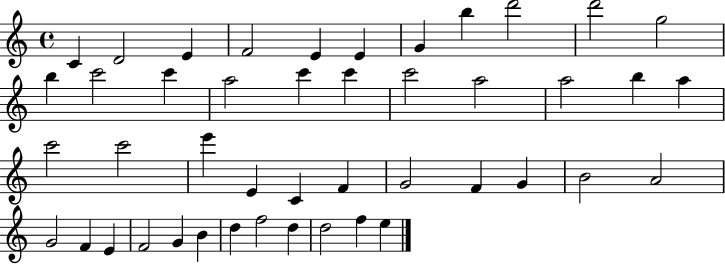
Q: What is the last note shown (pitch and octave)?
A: E5